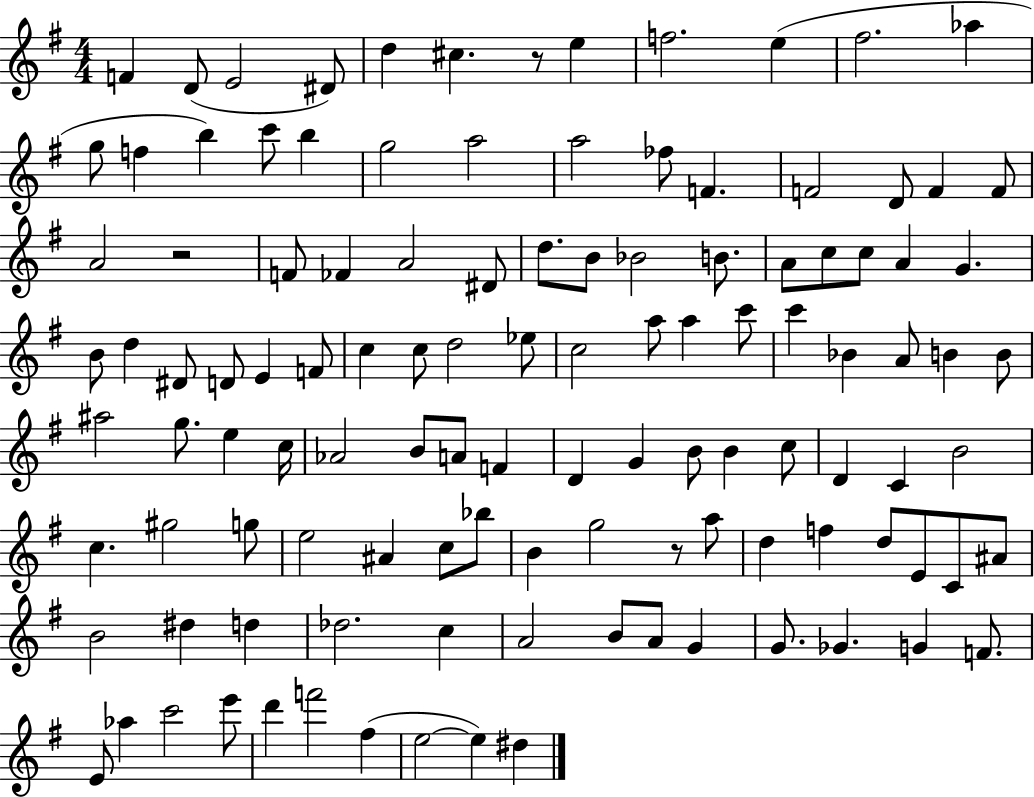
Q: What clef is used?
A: treble